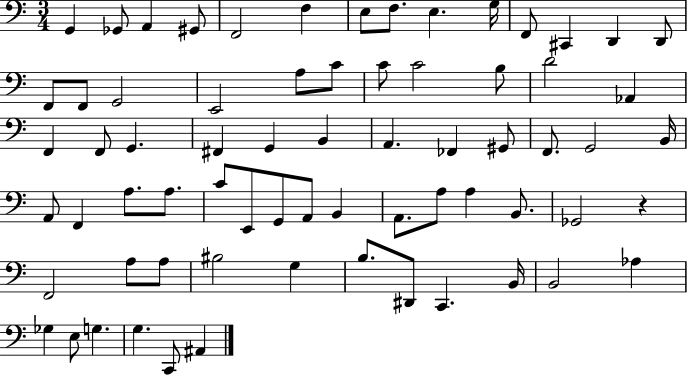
{
  \clef bass
  \numericTimeSignature
  \time 3/4
  \key c \major
  g,4 ges,8 a,4 gis,8 | f,2 f4 | e8 f8. e4. g16 | f,8 cis,4 d,4 d,8 | \break f,8 f,8 g,2 | e,2 a8 c'8 | c'8 c'2 b8 | d'2 aes,4 | \break f,4 f,8 g,4. | fis,4 g,4 b,4 | a,4. fes,4 gis,8 | f,8. g,2 b,16 | \break a,8 f,4 a8. a8. | c'8 e,8 g,8 a,8 b,4 | a,8. a8 a4 b,8. | ges,2 r4 | \break f,2 a8 a8 | bis2 g4 | b8. dis,8 c,4. b,16 | b,2 aes4 | \break ges4 e8 g4. | g4. c,8 ais,4 | \bar "|."
}